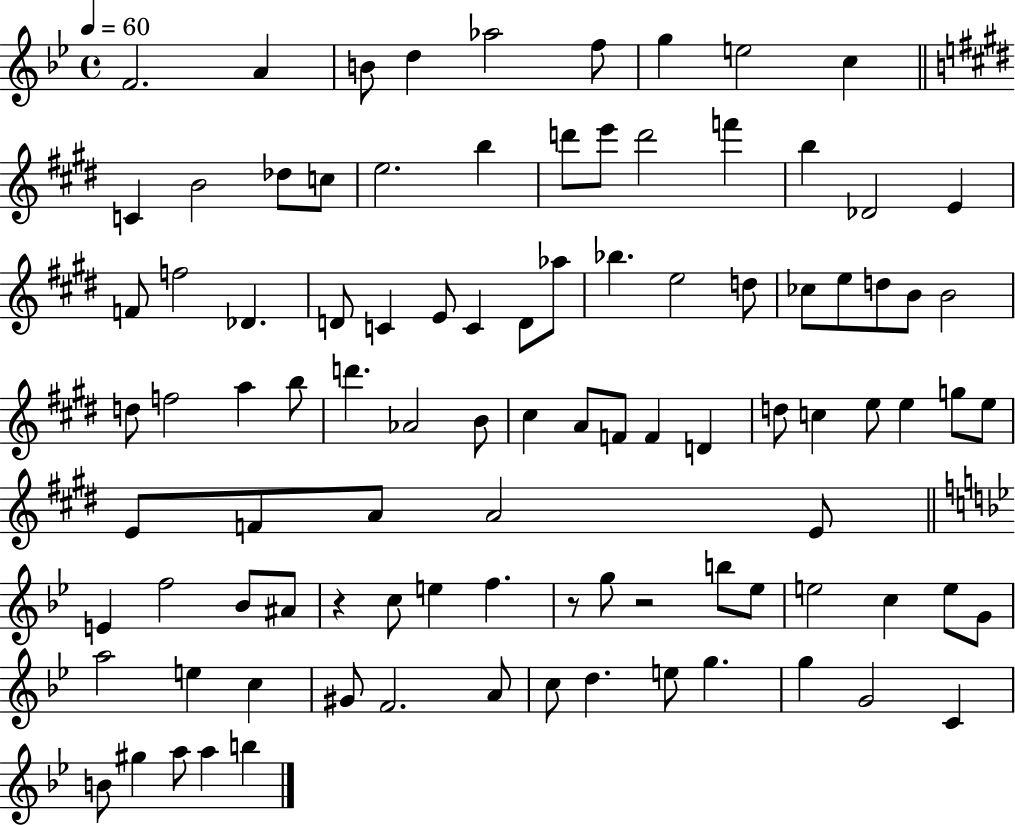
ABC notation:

X:1
T:
M:C
L:1/8
Q:1/4=60
K:Bb
F6 A2 | =B d2 _a4 f | g2 =e4 c2 ||
K:E
=C2 B4 _d =c | e6 b2 | =d' e' =d'4 =f'2 | b2 _D4 E2 |
=F =f4 _D3 | =D =C2 E =C2 =D _a | _b3 e4 =d | _c e =d B B4 |
=d =f4 a2 b | =d'3 _A4 B | c2 A =F =F2 =D2 | =d =c2 e e2 =g e |
E =F A A4 E ||
K:Gm
=E2 f4 B ^A | z2 c =e2 f3 | z g z4 =b e | =e4 c2 =e G |
a4 =e2 c2 | ^G F6 A | c d3 =e g3 | g2 G4 C2 |
=B ^g2 a a2 =b2 |]